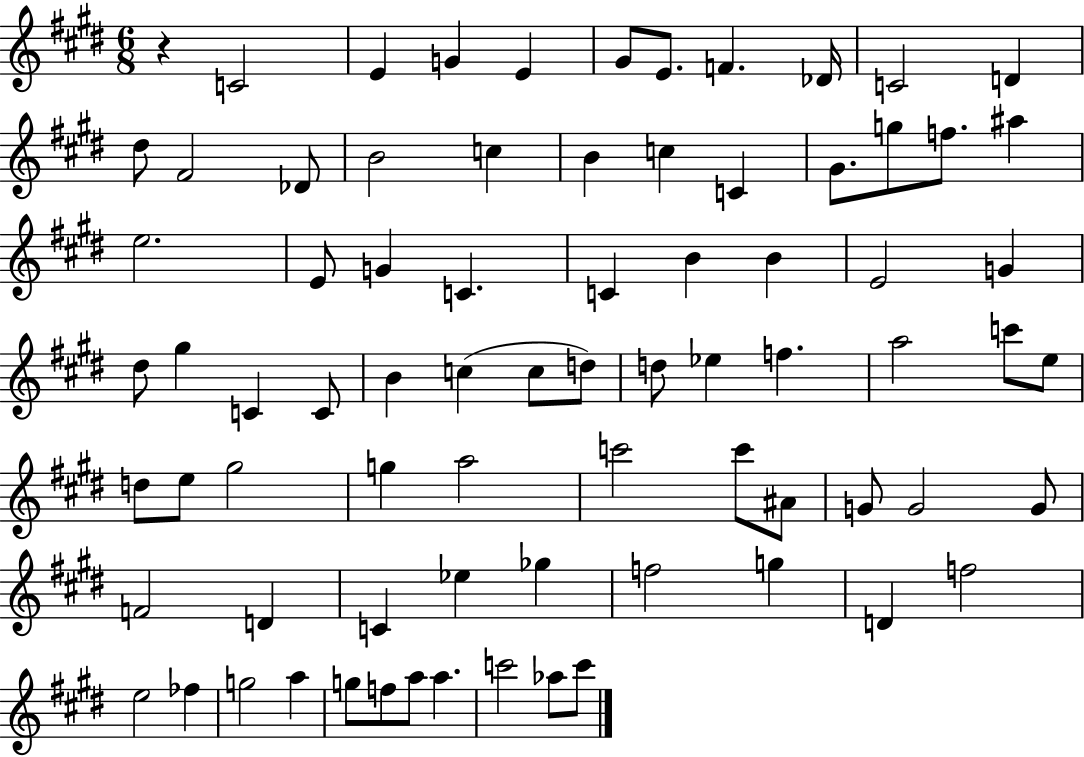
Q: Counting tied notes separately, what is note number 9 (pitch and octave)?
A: C4